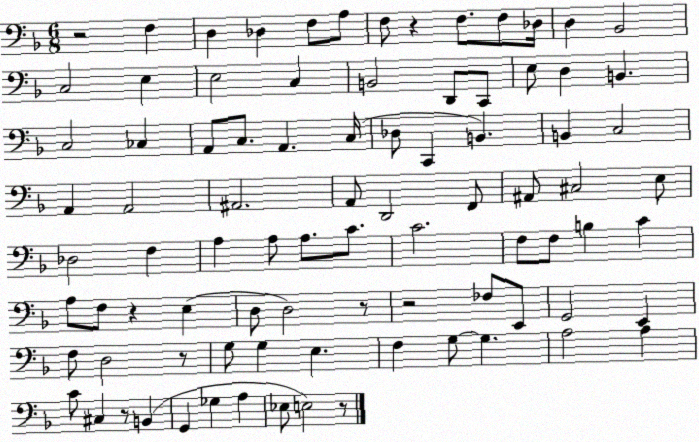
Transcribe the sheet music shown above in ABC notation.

X:1
T:
M:6/8
L:1/8
K:F clef=bass
z4 F,2 | D,2 _D,2 F, A, | F, z2 F,3/2 F, _D,/2 | D,2 B,,4 |
C,4 E,2 | E,4 C,2 | =B,,4 D,, C,, | E, D,2 =B,,3 |
C,4 _C,2 | A,, C,3/2 A,,3 (C,/2 | _D, C,,2 =B,,3) | =B,,2 C,4 |
A,,2 A,,4 | ^A,,6 | A,, D,,4 F,, | ^A,, ^C,4 E, |
_D,4 F,2 | A,2 A, A,3/2 C3/2 | C6 | F, F, =B,2 C2 |
A, F, z2 (E,2 | D, D,4) z | z4 _F, E,, | G,,4 E,,2 |
F, D,4 z | G, G,2 E,3 | F,2 G,- G,3 | A,4 A,2 |
C ^C,2 z (=B,,2 | G,,2 _G,2 A,2 | _E, =E,4) z |]